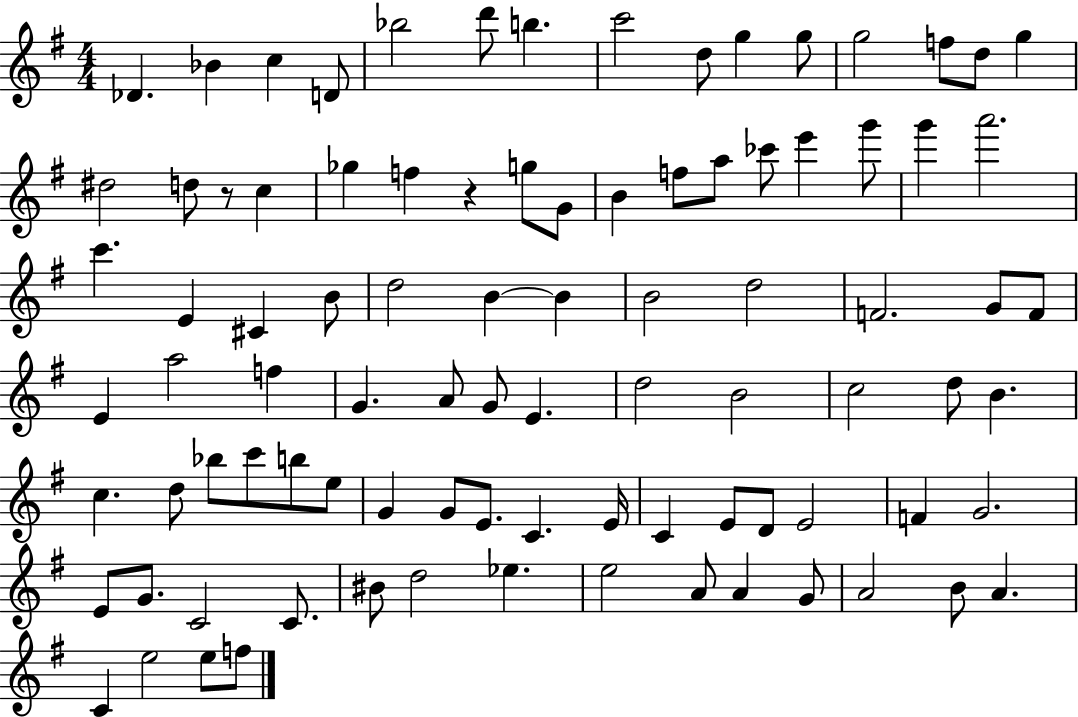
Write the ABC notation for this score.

X:1
T:
M:4/4
L:1/8
K:G
_D3 _B2 c2 =D | _b4 d' =b3 | c'4 d g2 g | g4 =f d g2 |
^d4 =d z c2 | _g2 =f2 z2 =g =G | B2 =f a _c' e'2 g' | g'2 a'6 |
c'3 E2 ^C2 B | d4 B2- B2 | B4 d4 | =F6 G =F |
E2 a4 =f2 | G3 A G E3 | d4 B4 | c4 d B3 |
c3 d _b c' =b e | G2 G E3/2 C3 E/2 | C2 E D E4 | =F2 G6 |
E G3/2 C4 C3/2 | ^B d4 _e3 | e4 A A2 G | A4 B A3 |
C2 e4 e =f |]